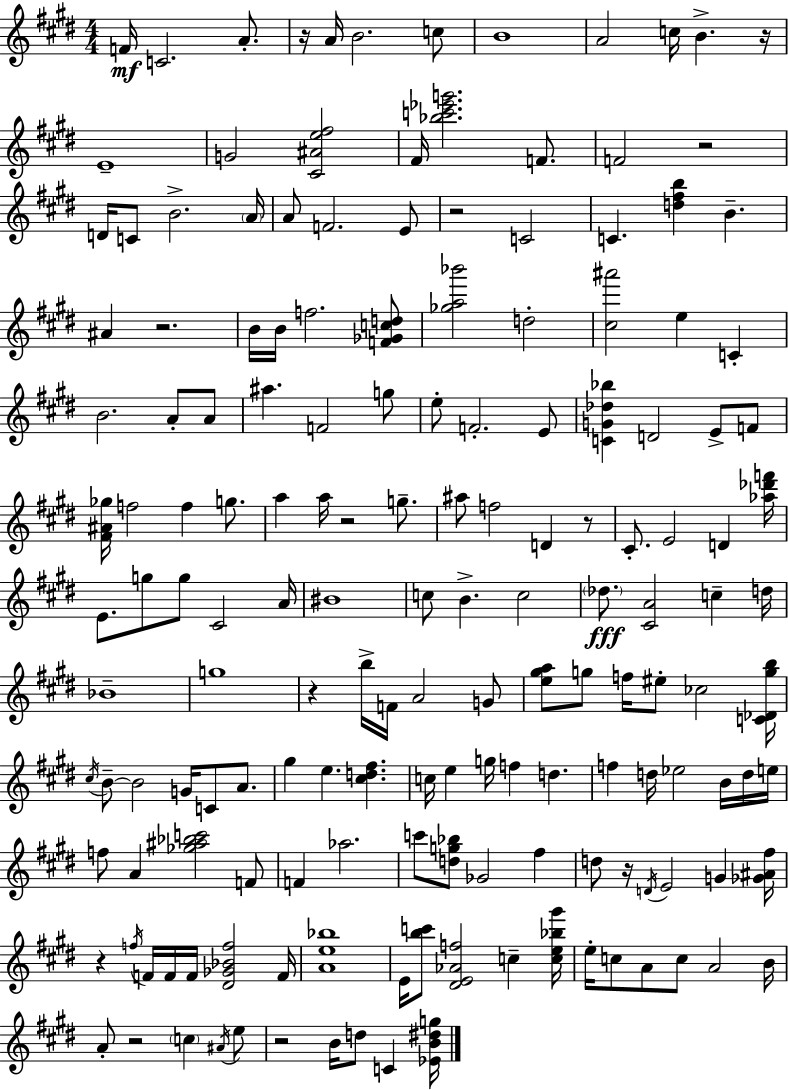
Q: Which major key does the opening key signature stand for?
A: E major